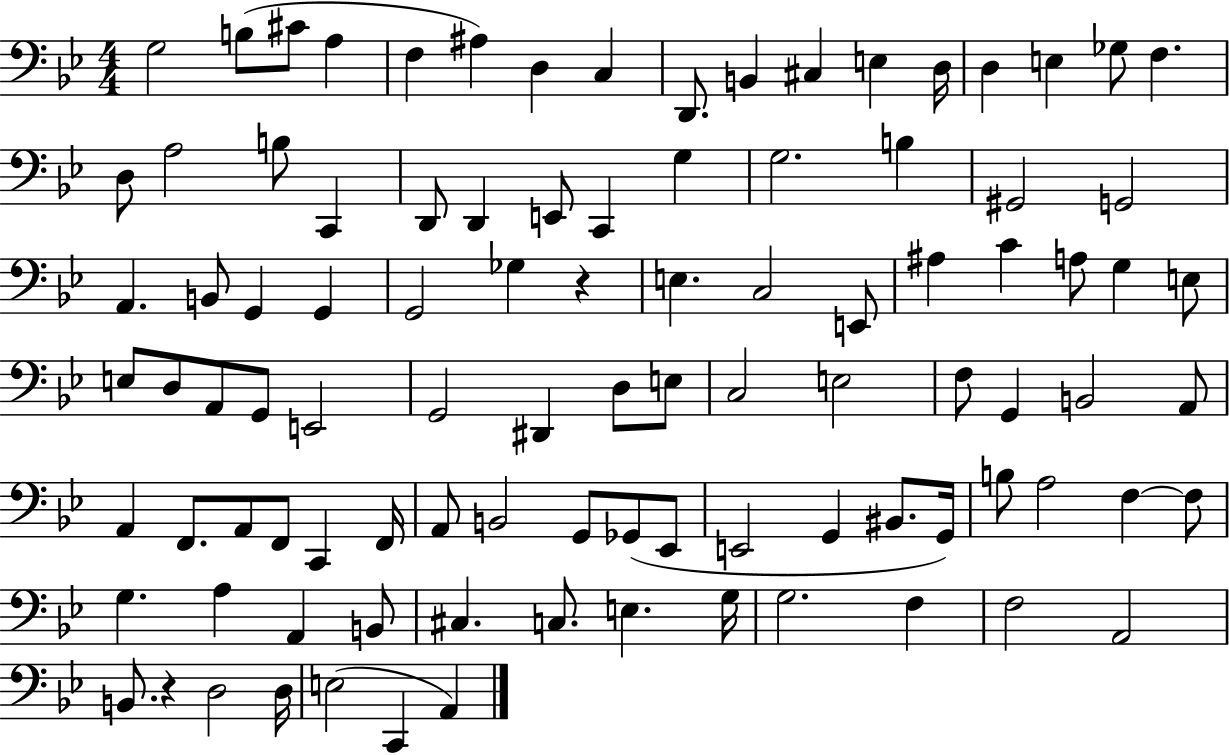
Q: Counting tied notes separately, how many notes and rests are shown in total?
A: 98